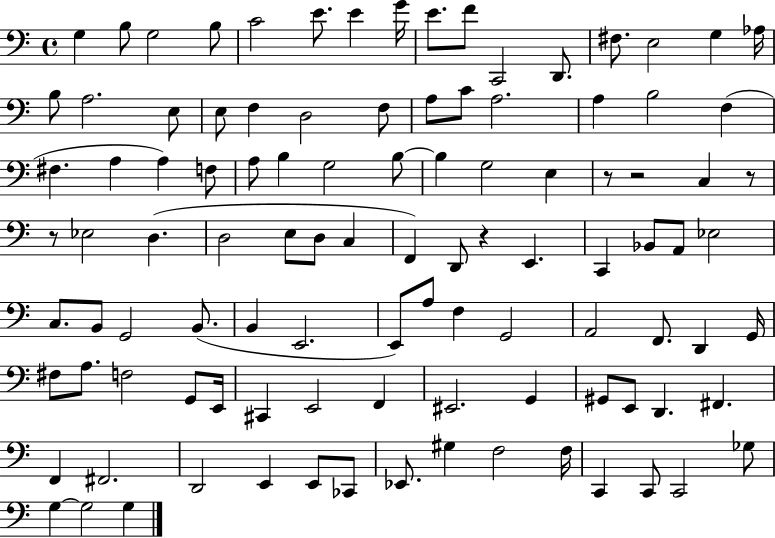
X:1
T:
M:C
L:1/8
K:C clef=bass
G,2 B, G,4 B, | C4 E3/2 E2 G/2 | E3/2 F C,,4 D,,3/2 | ^F,3/2 E,4 G,2 _A,/2 |
B, A,6 E, | E, F,2 D,4 F, | A, C A,6 | A,2 B,4 (F,2 |
^F,3 A,2 A,2) =F, | A, B,2 G,4 B,- | B,2 G,4 E,2 | z z4 C,2 z |
z _E,4 (D,3 | D,4 E, D, C,2 | F,,2) D,, z2 E,,3 | C,,2 _B,, A,, _E,4 |
C,3/2 B,, G,,4 (B,,3/2 | B,,2 E,,6 | E,,) A, F,2 G,,4 | A,,4 F,,3/2 D,,2 G,,/2 |
^F, A,3/2 =F,4 G,, E,,/2 | ^C,,2 E,,4 F,,2 | ^E,,6 G,,2 | ^G,, E,, D,,3 ^F,,3 |
F,,2 ^F,,6 | D,,4 E,,2 E,, _C,, | _E,,3/2 ^G,2 F,4 F,/2 | C,,2 C,, C,,4 _G, |
G,2- G,4 G,2 |]